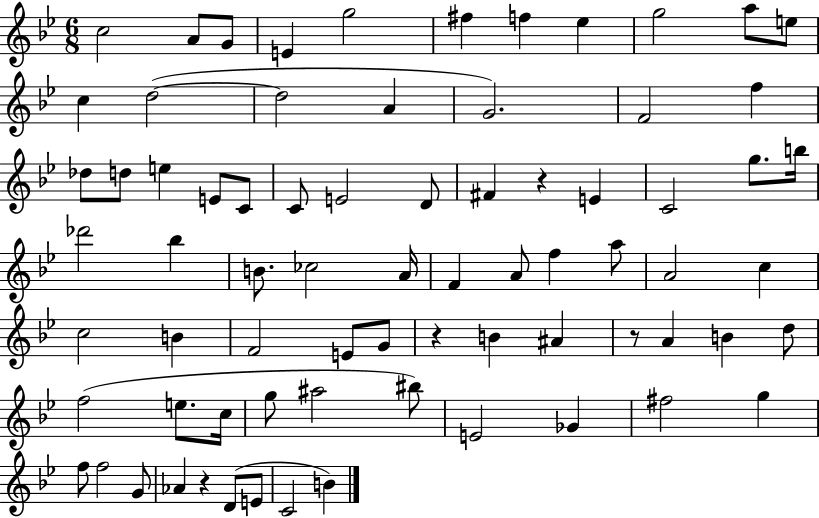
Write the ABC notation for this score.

X:1
T:
M:6/8
L:1/8
K:Bb
c4 A G | =E2 g4 | ^f2 =f2 e2 | g4 a =e |
c2 (d4- | d4 A2 | G6) | F4 f2 |
_d =d =e2 =E C | C =E4 D | ^F2 z2 =E2 | C4 g3/2 =b/2 |
_d'4 b2 | =B3/2 _c4 A/2 | F2 A f2 a | A4 c2 |
c4 =B2 | F4 =E G | z2 =B2 ^A2 | z A2 =B2 d |
(f4 =e3/2 c/2 | g ^a4 ^b) | =E4 _G2 | ^f4 g2 |
f f4 G | _A2 z2 (D =E | C4 =B2) |]